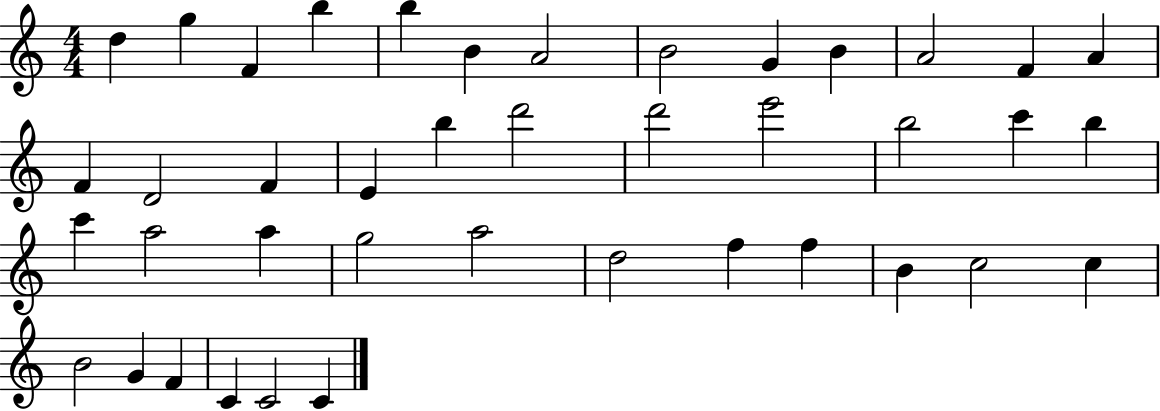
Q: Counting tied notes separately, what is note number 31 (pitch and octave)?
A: F5